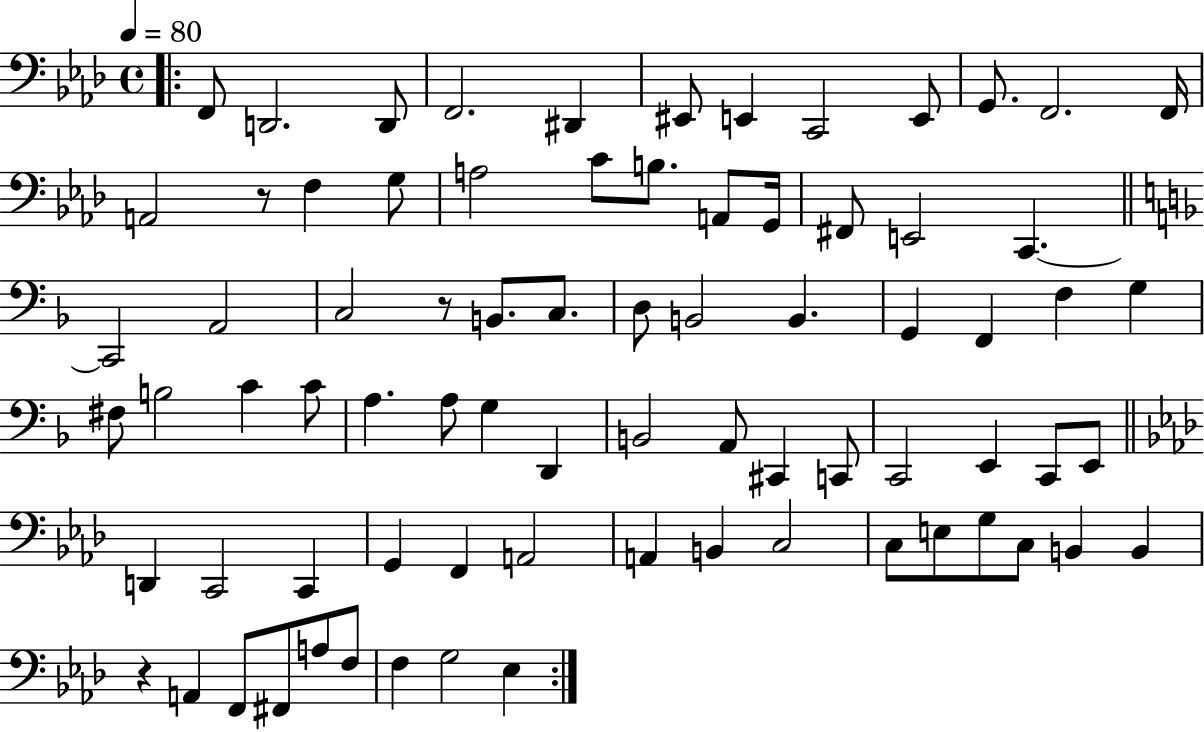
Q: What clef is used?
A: bass